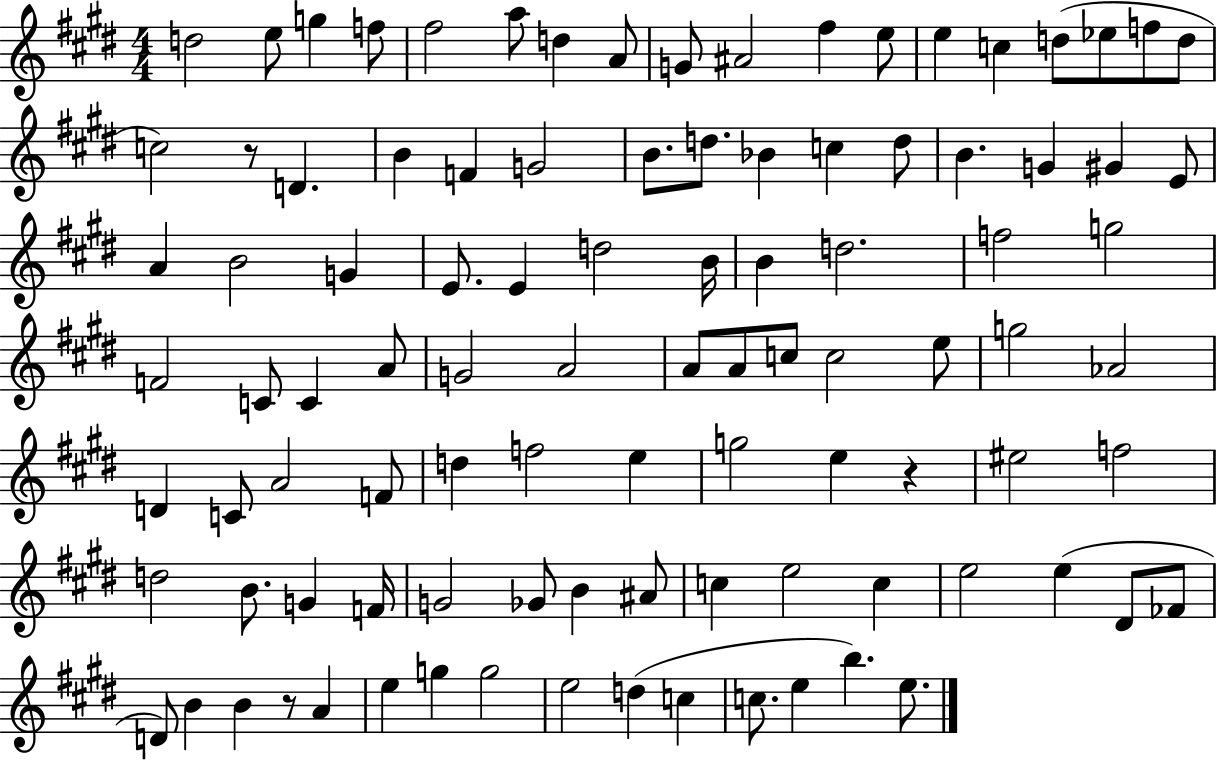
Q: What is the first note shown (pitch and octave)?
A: D5